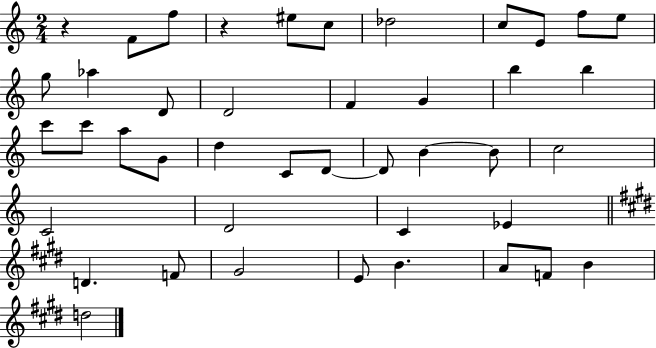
X:1
T:
M:2/4
L:1/8
K:C
z2 F f | z2 ^e c | _d4 | c E f e |
g _a2 D | D4 | F2 G2 | b2 b2 |
c' c' a G | d2 C D- | D B2- B | c4 |
C4 | D4 | C2 _E2 ||
K:E
=D3 =F | G4 | E B3 | A =F B2 |
=d4 |]